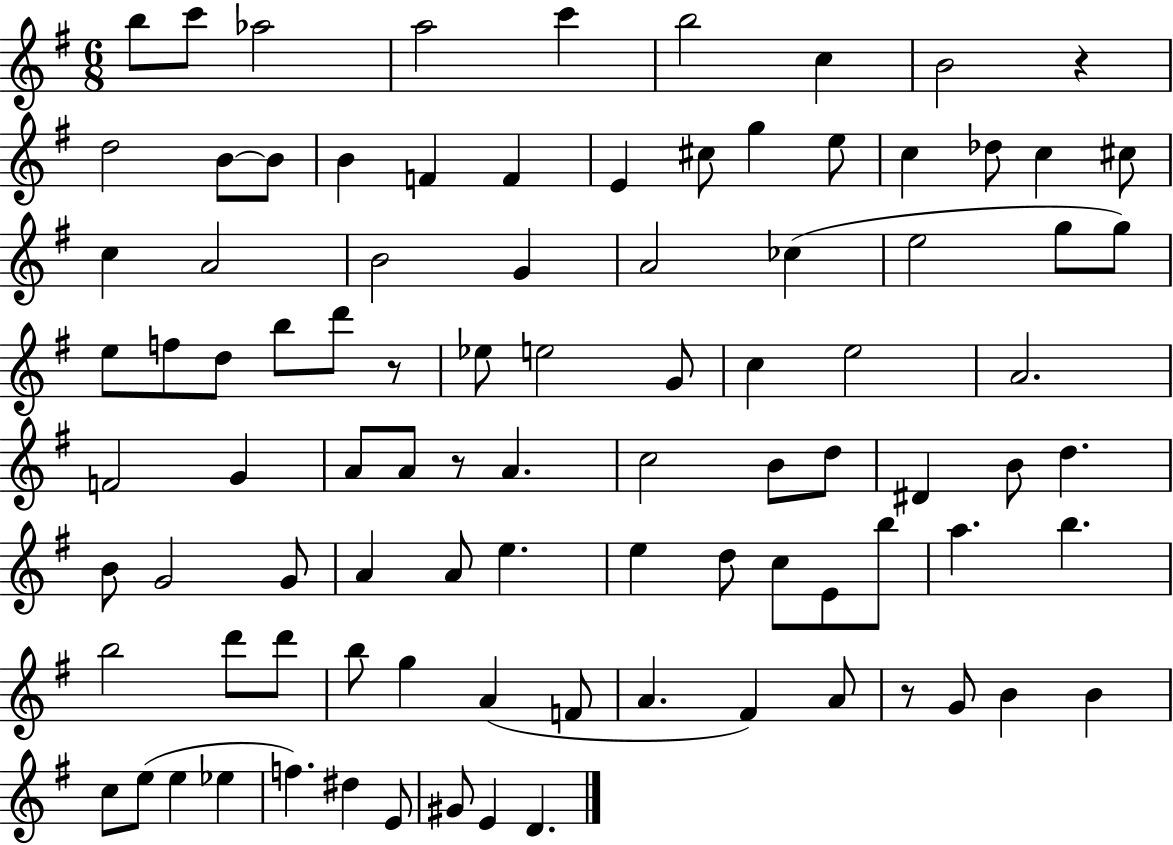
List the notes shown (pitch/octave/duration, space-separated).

B5/e C6/e Ab5/h A5/h C6/q B5/h C5/q B4/h R/q D5/h B4/e B4/e B4/q F4/q F4/q E4/q C#5/e G5/q E5/e C5/q Db5/e C5/q C#5/e C5/q A4/h B4/h G4/q A4/h Cb5/q E5/h G5/e G5/e E5/e F5/e D5/e B5/e D6/e R/e Eb5/e E5/h G4/e C5/q E5/h A4/h. F4/h G4/q A4/e A4/e R/e A4/q. C5/h B4/e D5/e D#4/q B4/e D5/q. B4/e G4/h G4/e A4/q A4/e E5/q. E5/q D5/e C5/e E4/e B5/e A5/q. B5/q. B5/h D6/e D6/e B5/e G5/q A4/q F4/e A4/q. F#4/q A4/e R/e G4/e B4/q B4/q C5/e E5/e E5/q Eb5/q F5/q. D#5/q E4/e G#4/e E4/q D4/q.